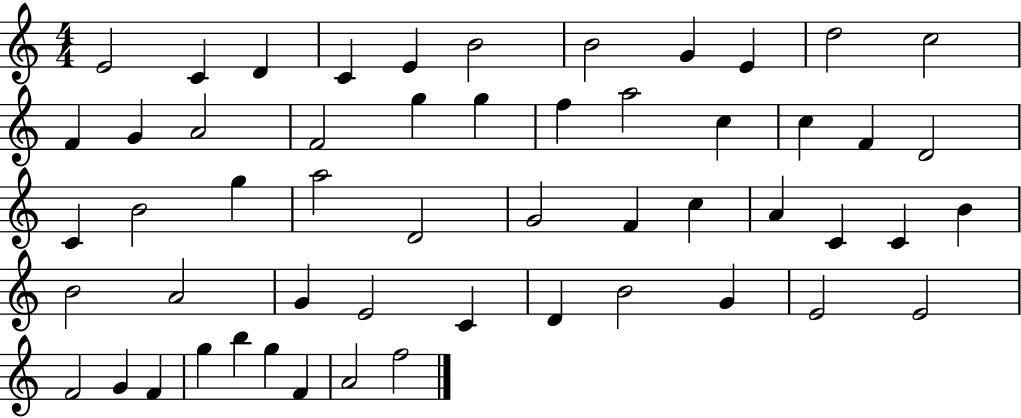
{
  \clef treble
  \numericTimeSignature
  \time 4/4
  \key c \major
  e'2 c'4 d'4 | c'4 e'4 b'2 | b'2 g'4 e'4 | d''2 c''2 | \break f'4 g'4 a'2 | f'2 g''4 g''4 | f''4 a''2 c''4 | c''4 f'4 d'2 | \break c'4 b'2 g''4 | a''2 d'2 | g'2 f'4 c''4 | a'4 c'4 c'4 b'4 | \break b'2 a'2 | g'4 e'2 c'4 | d'4 b'2 g'4 | e'2 e'2 | \break f'2 g'4 f'4 | g''4 b''4 g''4 f'4 | a'2 f''2 | \bar "|."
}